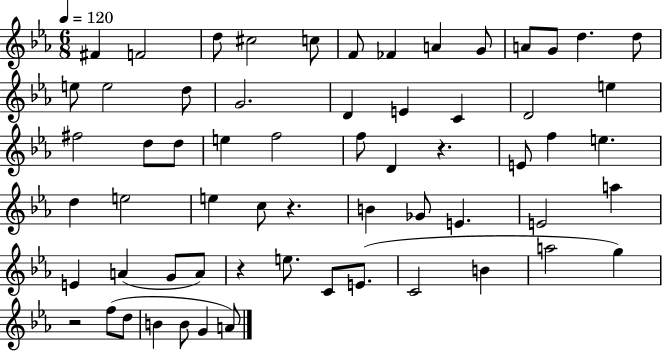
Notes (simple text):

F#4/q F4/h D5/e C#5/h C5/e F4/e Fb4/q A4/q G4/e A4/e G4/e D5/q. D5/e E5/e E5/h D5/e G4/h. D4/q E4/q C4/q D4/h E5/q F#5/h D5/e D5/e E5/q F5/h F5/e D4/q R/q. E4/e F5/q E5/q. D5/q E5/h E5/q C5/e R/q. B4/q Gb4/e E4/q. E4/h A5/q E4/q A4/q G4/e A4/e R/q E5/e. C4/e E4/e. C4/h B4/q A5/h G5/q R/h F5/e D5/e B4/q B4/e G4/q A4/e